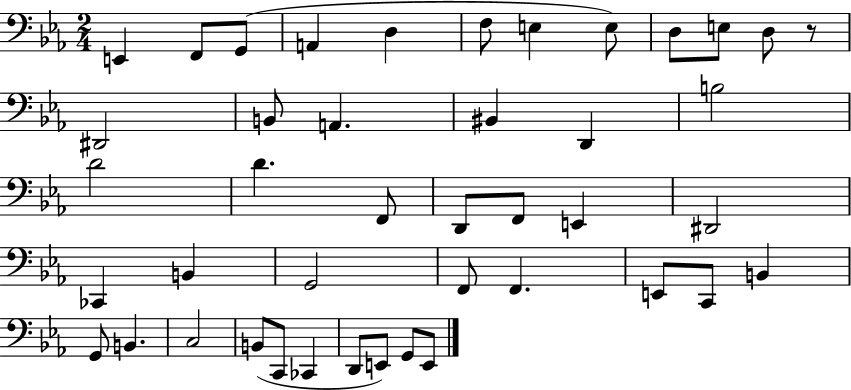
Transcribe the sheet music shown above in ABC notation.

X:1
T:
M:2/4
L:1/8
K:Eb clef=bass
=E,,2 F,, (G,, | =A,,2 D,2 | F, =E,2 =E,) | D, =E, D, z |
^D,,4 | =B,, =A,,3 | ^B,,2 D,,2 | =B,4 |
D4 | D3 F,, | D,, F,, =E,,2 | ^D,,4 |
_C,,2 =B,,2 | G,,4 | F,, F,,3 | =E,, C,, =B,,2 |
G,, =B,,3 | C,4 | (=B,, C,, _C,,2 | D,, =E,,) G,, =E,, |]